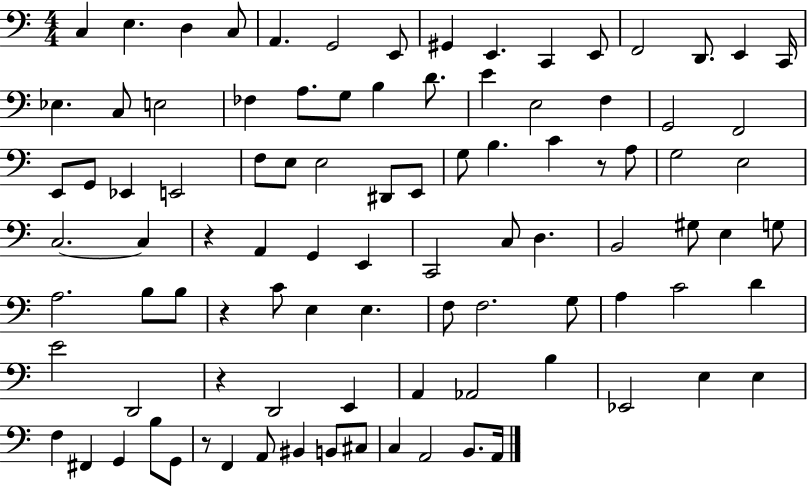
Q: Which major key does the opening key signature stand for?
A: C major